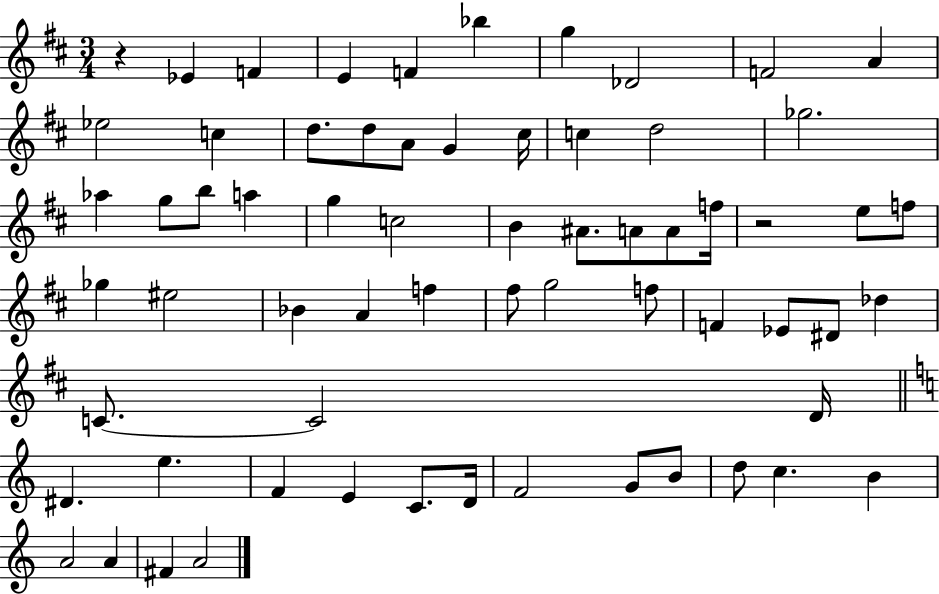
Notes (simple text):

R/q Eb4/q F4/q E4/q F4/q Bb5/q G5/q Db4/h F4/h A4/q Eb5/h C5/q D5/e. D5/e A4/e G4/q C#5/s C5/q D5/h Gb5/h. Ab5/q G5/e B5/e A5/q G5/q C5/h B4/q A#4/e. A4/e A4/e F5/s R/h E5/e F5/e Gb5/q E#5/h Bb4/q A4/q F5/q F#5/e G5/h F5/e F4/q Eb4/e D#4/e Db5/q C4/e. C4/h D4/s D#4/q. E5/q. F4/q E4/q C4/e. D4/s F4/h G4/e B4/e D5/e C5/q. B4/q A4/h A4/q F#4/q A4/h